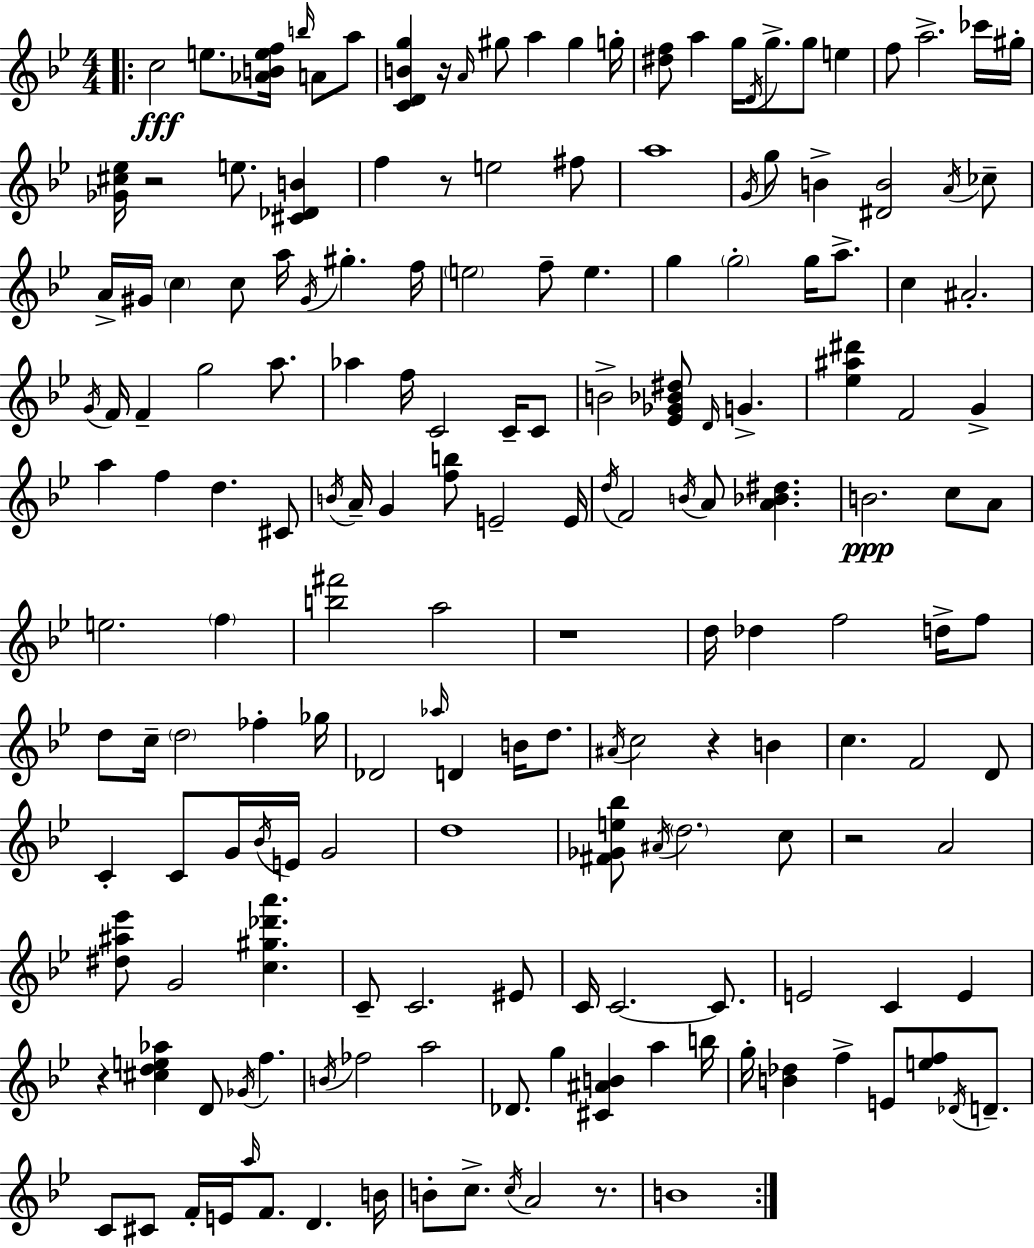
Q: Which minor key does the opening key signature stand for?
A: G minor